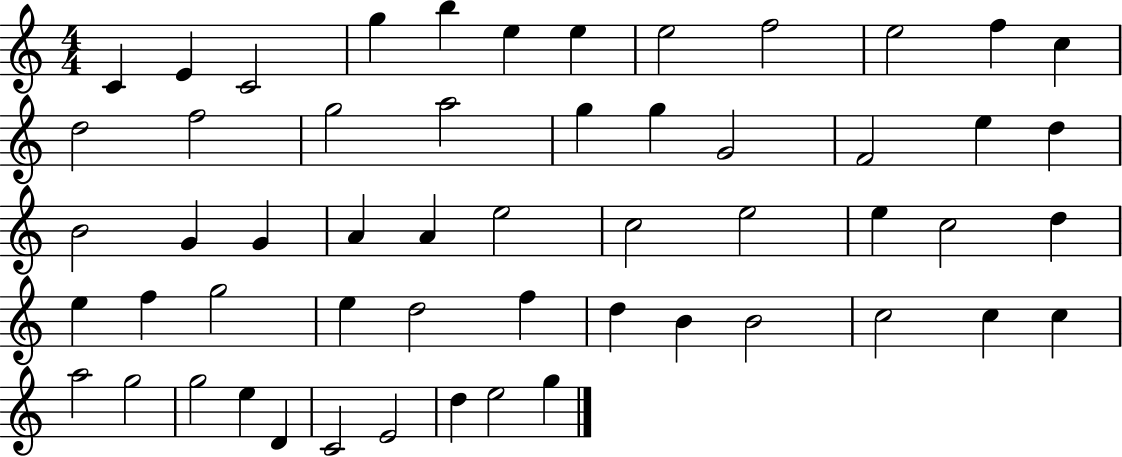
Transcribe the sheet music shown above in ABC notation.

X:1
T:
M:4/4
L:1/8
K:C
C2 E2 C4 | g2 b2 e2 e2 | e4 f4 | e4 f2 c2 |
d4 f4 | g4 a4 | g2 g2 G4 | F4 e2 d2 |
B4 G2 G2 | A2 A2 e4 | c4 e4 | e2 c4 d2 |
e2 f2 g4 | e2 d4 f2 | d2 B2 B4 | c4 c2 c2 |
a4 g4 | g4 e2 D2 | C4 E4 | d2 e4 g2 |]